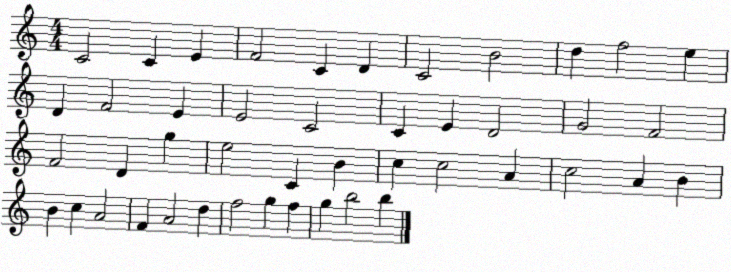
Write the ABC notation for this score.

X:1
T:
M:4/4
L:1/8
K:C
C4 C2 E2 | F4 C2 D2 | C4 B4 | d2 f4 e2 |
D2 F4 E2 | E4 C4 | C2 E2 D4 | G4 F4 |
F4 D2 g2 | e4 C2 B2 | c2 c4 A2 | c4 A2 B2 |
B2 c2 A4 | F2 A4 d2 | f4 g2 f2 | g2 b4 b2 |]